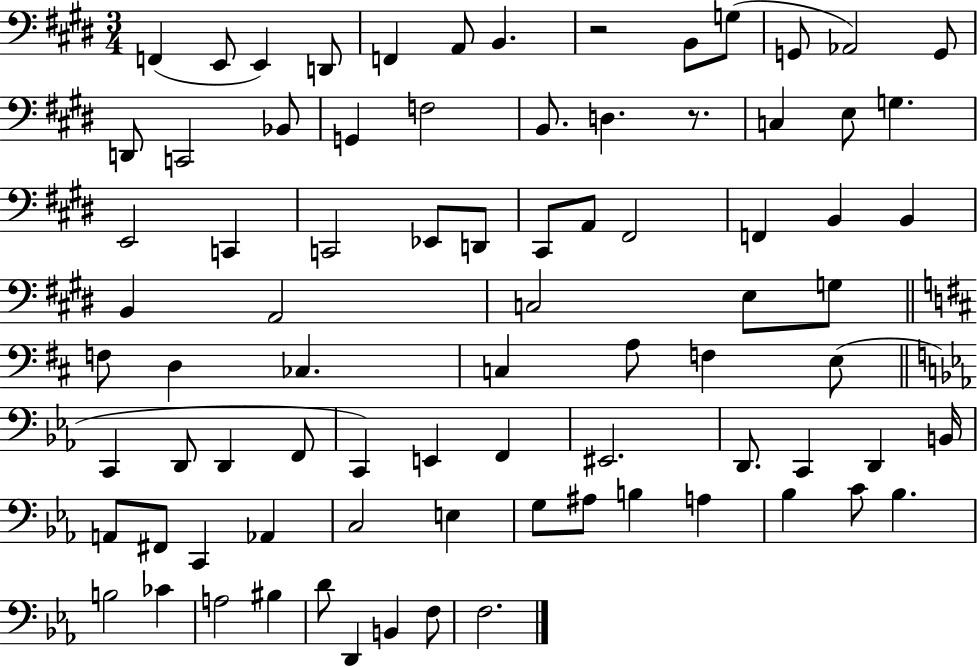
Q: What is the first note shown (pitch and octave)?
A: F2